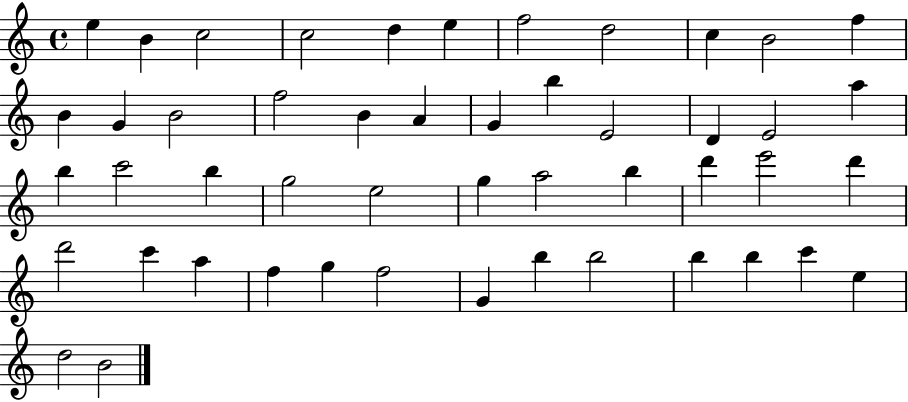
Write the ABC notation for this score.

X:1
T:
M:C
L:1/8
K:C
e2 B2 c4 | c4 d2 e2 | f4 d4 | c2 B4 f2 |
B2 G2 B4 | f4 B2 A2 | G2 b2 E4 | D2 E4 a2 |
b2 c'4 b2 | g4 e4 | g2 a4 b2 | d'2 e'4 d'2 |
d'4 c'2 a2 | f2 g2 f4 | G2 b2 b4 | b2 b2 c'2 e2 |
d4 B4 |]